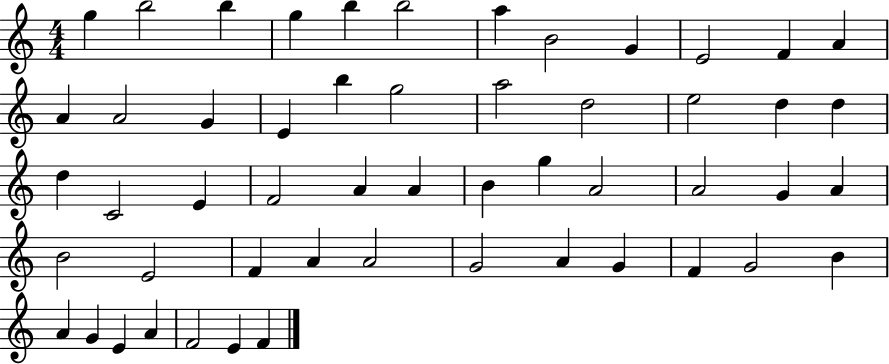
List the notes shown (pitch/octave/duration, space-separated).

G5/q B5/h B5/q G5/q B5/q B5/h A5/q B4/h G4/q E4/h F4/q A4/q A4/q A4/h G4/q E4/q B5/q G5/h A5/h D5/h E5/h D5/q D5/q D5/q C4/h E4/q F4/h A4/q A4/q B4/q G5/q A4/h A4/h G4/q A4/q B4/h E4/h F4/q A4/q A4/h G4/h A4/q G4/q F4/q G4/h B4/q A4/q G4/q E4/q A4/q F4/h E4/q F4/q